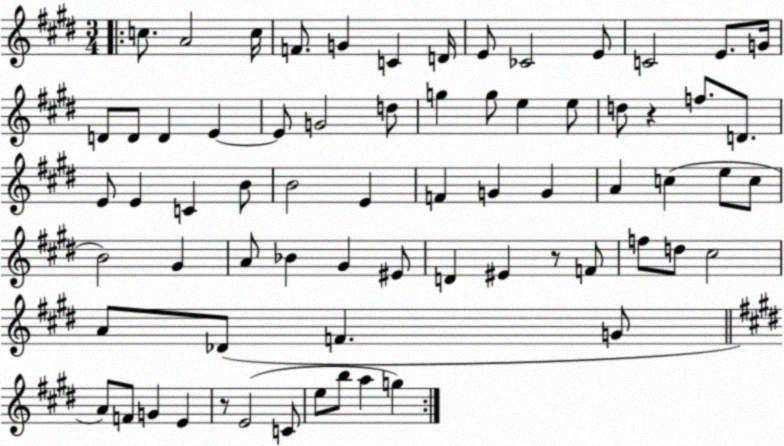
X:1
T:
M:3/4
L:1/8
K:E
|: =c3/2 A4 =c/2 | =F3/2 =G2 =C2 =D/2 | E _C4 E | =C4 E3/2 =G/2 |
=D =D =D2 E2- | E =G4 =d | =g2 =g e2 e | =d z2 =f3/2 =D3/2 |
E E2 =C2 B | B4 E2 | =F2 =G2 =G2 | A2 (=c2 e =c |
B4) G2 | A _B2 G2 ^E | =D2 ^E2 z =F | =f =d c4 |
A (_D =F3 =G ||
K:E
A) =F =G2 E2 | z (E4 =C | e b a2 =g2) :|